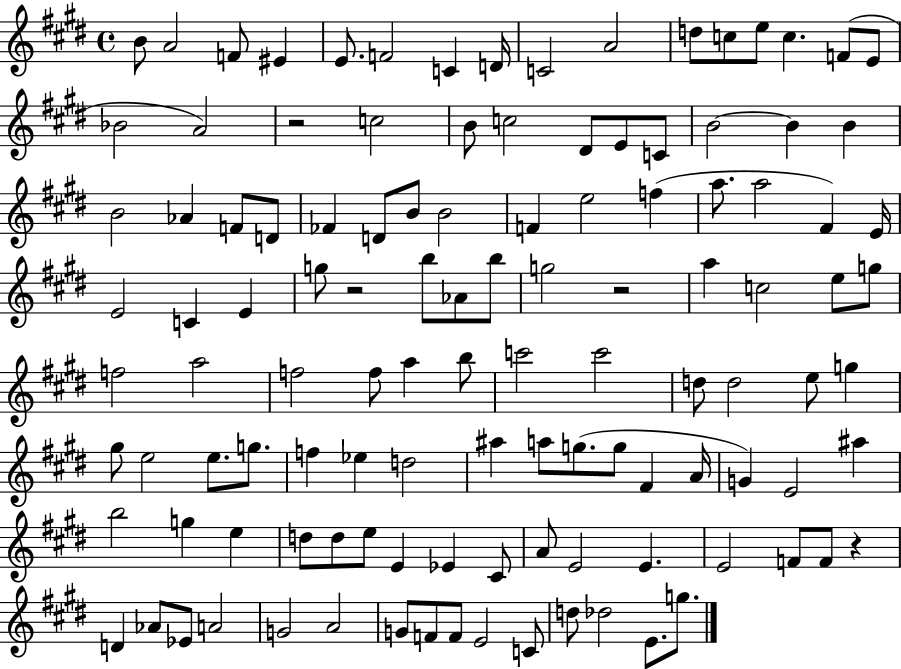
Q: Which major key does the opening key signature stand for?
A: E major